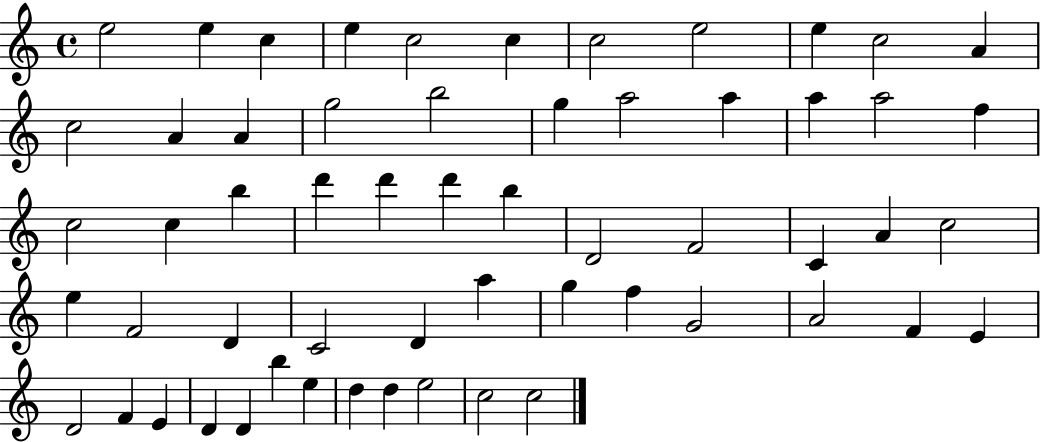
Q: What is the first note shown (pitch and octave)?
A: E5